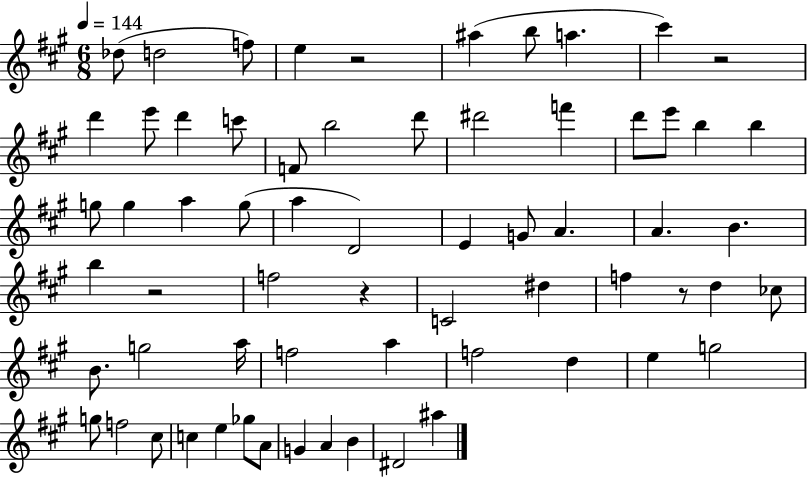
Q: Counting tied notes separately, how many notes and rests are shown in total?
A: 65